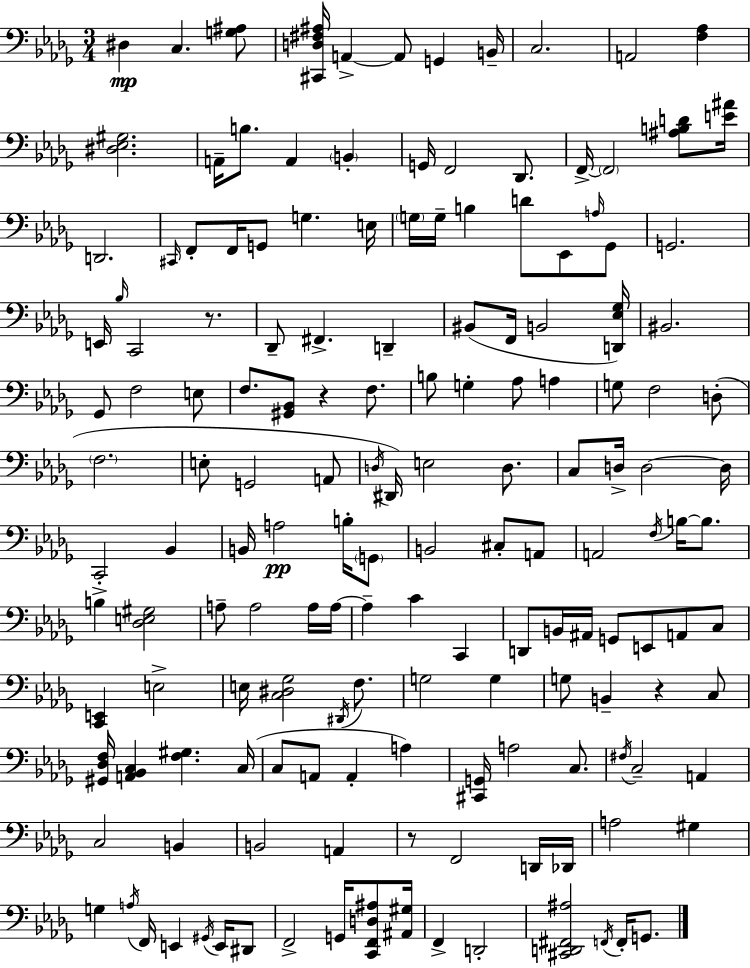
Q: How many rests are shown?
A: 4